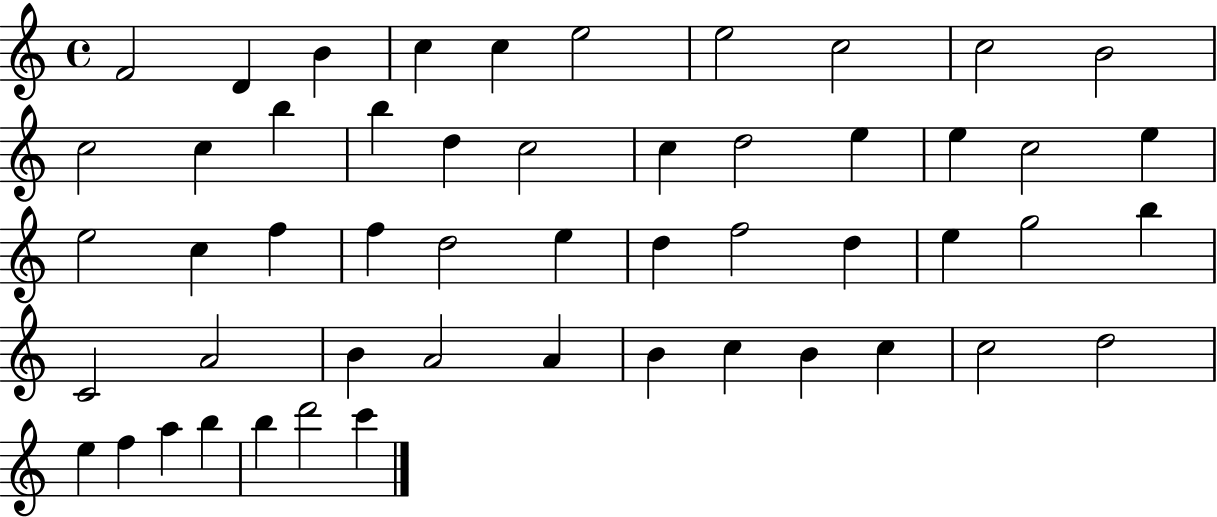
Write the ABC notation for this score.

X:1
T:
M:C
L:1/8
K:C
F4 D2 B2 | c2 c2 e4 | e4 c4 | c4 B4 |
c4 c2 b2 | b2 d2 c4 | c2 d4 e2 | e2 c4 e2 |
e4 c2 f2 | f2 d4 e2 | d2 f4 d2 | e2 g4 b2 |
C4 A4 | B2 A4 A2 | B2 c2 B2 c2 | c4 d4 |
e2 f2 a2 b2 | b2 d'4 c'2 |]